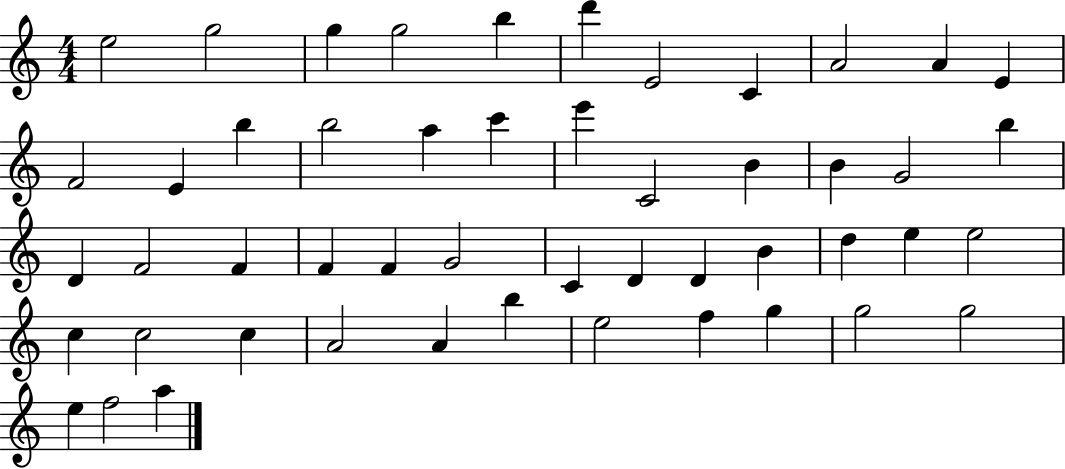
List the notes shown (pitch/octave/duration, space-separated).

E5/h G5/h G5/q G5/h B5/q D6/q E4/h C4/q A4/h A4/q E4/q F4/h E4/q B5/q B5/h A5/q C6/q E6/q C4/h B4/q B4/q G4/h B5/q D4/q F4/h F4/q F4/q F4/q G4/h C4/q D4/q D4/q B4/q D5/q E5/q E5/h C5/q C5/h C5/q A4/h A4/q B5/q E5/h F5/q G5/q G5/h G5/h E5/q F5/h A5/q